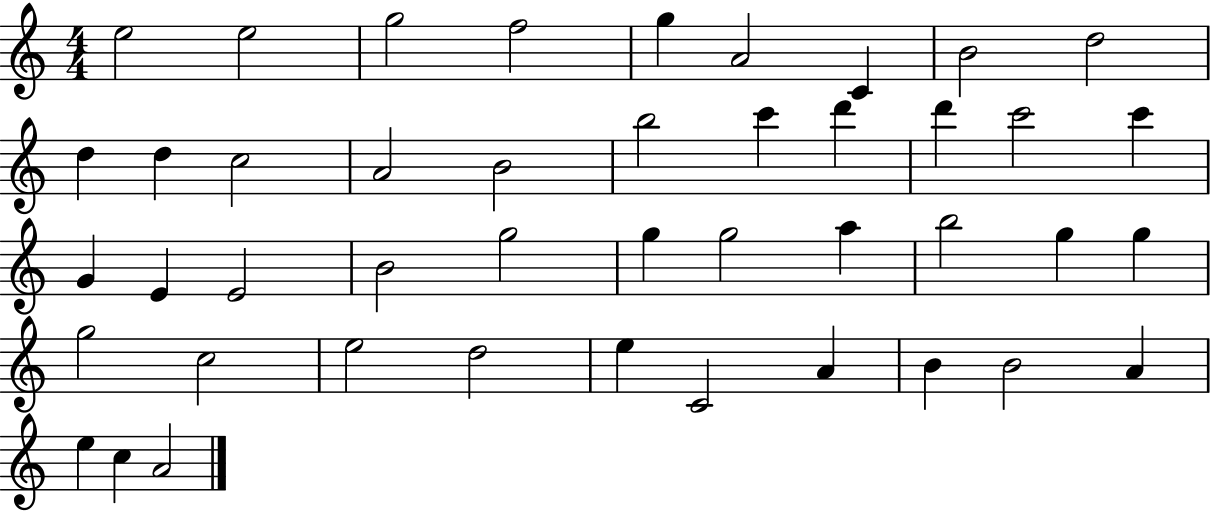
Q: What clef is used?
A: treble